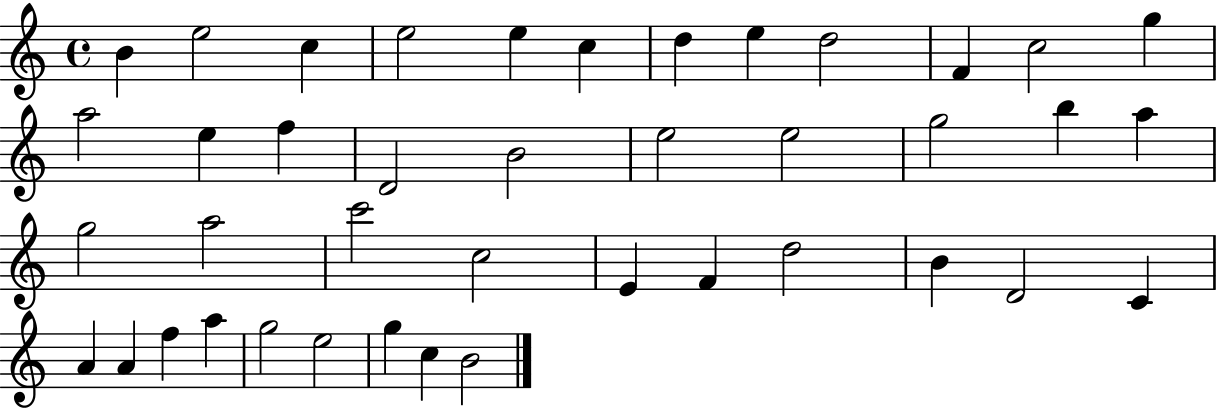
{
  \clef treble
  \time 4/4
  \defaultTimeSignature
  \key c \major
  b'4 e''2 c''4 | e''2 e''4 c''4 | d''4 e''4 d''2 | f'4 c''2 g''4 | \break a''2 e''4 f''4 | d'2 b'2 | e''2 e''2 | g''2 b''4 a''4 | \break g''2 a''2 | c'''2 c''2 | e'4 f'4 d''2 | b'4 d'2 c'4 | \break a'4 a'4 f''4 a''4 | g''2 e''2 | g''4 c''4 b'2 | \bar "|."
}